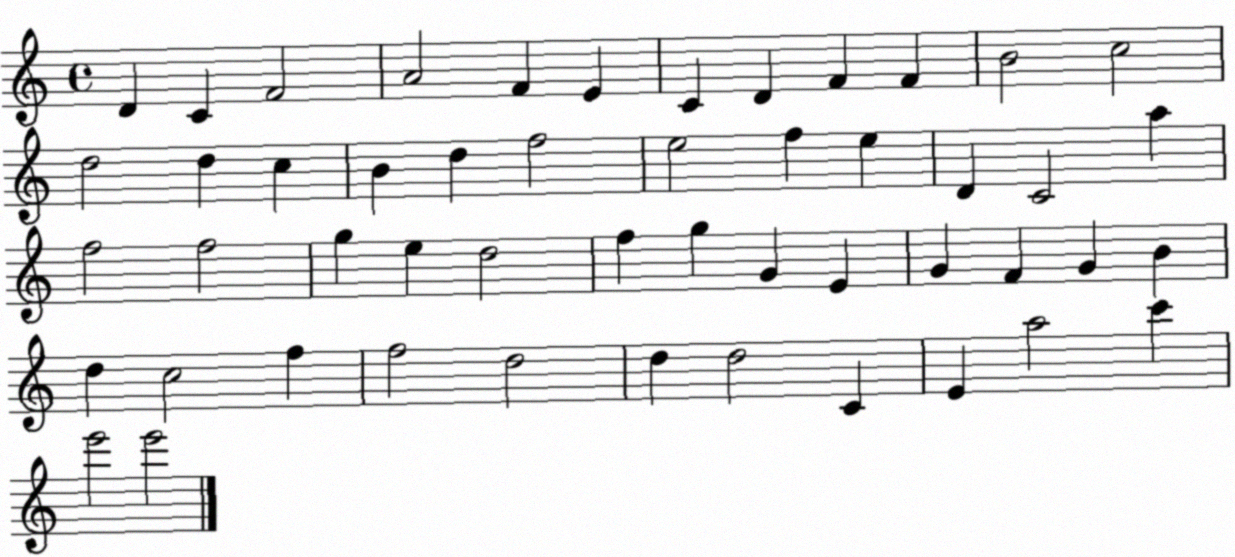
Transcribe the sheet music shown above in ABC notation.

X:1
T:
M:C
L:1/8
K:C
D2 C2 F4 | A4 F2 E2 | C2 D2 F2 F2 | B4 c4 |
d4 d2 c2 | B2 d2 f4 | e4 f2 e2 | D2 C4 a2 |
f4 f4 | g2 e2 d4 | f2 g2 G2 E2 | G2 F2 G2 B2 |
d2 c4 f2 | f4 d4 | d2 d4 C2 | E2 a4 c'2 |
e'4 e'4 |]